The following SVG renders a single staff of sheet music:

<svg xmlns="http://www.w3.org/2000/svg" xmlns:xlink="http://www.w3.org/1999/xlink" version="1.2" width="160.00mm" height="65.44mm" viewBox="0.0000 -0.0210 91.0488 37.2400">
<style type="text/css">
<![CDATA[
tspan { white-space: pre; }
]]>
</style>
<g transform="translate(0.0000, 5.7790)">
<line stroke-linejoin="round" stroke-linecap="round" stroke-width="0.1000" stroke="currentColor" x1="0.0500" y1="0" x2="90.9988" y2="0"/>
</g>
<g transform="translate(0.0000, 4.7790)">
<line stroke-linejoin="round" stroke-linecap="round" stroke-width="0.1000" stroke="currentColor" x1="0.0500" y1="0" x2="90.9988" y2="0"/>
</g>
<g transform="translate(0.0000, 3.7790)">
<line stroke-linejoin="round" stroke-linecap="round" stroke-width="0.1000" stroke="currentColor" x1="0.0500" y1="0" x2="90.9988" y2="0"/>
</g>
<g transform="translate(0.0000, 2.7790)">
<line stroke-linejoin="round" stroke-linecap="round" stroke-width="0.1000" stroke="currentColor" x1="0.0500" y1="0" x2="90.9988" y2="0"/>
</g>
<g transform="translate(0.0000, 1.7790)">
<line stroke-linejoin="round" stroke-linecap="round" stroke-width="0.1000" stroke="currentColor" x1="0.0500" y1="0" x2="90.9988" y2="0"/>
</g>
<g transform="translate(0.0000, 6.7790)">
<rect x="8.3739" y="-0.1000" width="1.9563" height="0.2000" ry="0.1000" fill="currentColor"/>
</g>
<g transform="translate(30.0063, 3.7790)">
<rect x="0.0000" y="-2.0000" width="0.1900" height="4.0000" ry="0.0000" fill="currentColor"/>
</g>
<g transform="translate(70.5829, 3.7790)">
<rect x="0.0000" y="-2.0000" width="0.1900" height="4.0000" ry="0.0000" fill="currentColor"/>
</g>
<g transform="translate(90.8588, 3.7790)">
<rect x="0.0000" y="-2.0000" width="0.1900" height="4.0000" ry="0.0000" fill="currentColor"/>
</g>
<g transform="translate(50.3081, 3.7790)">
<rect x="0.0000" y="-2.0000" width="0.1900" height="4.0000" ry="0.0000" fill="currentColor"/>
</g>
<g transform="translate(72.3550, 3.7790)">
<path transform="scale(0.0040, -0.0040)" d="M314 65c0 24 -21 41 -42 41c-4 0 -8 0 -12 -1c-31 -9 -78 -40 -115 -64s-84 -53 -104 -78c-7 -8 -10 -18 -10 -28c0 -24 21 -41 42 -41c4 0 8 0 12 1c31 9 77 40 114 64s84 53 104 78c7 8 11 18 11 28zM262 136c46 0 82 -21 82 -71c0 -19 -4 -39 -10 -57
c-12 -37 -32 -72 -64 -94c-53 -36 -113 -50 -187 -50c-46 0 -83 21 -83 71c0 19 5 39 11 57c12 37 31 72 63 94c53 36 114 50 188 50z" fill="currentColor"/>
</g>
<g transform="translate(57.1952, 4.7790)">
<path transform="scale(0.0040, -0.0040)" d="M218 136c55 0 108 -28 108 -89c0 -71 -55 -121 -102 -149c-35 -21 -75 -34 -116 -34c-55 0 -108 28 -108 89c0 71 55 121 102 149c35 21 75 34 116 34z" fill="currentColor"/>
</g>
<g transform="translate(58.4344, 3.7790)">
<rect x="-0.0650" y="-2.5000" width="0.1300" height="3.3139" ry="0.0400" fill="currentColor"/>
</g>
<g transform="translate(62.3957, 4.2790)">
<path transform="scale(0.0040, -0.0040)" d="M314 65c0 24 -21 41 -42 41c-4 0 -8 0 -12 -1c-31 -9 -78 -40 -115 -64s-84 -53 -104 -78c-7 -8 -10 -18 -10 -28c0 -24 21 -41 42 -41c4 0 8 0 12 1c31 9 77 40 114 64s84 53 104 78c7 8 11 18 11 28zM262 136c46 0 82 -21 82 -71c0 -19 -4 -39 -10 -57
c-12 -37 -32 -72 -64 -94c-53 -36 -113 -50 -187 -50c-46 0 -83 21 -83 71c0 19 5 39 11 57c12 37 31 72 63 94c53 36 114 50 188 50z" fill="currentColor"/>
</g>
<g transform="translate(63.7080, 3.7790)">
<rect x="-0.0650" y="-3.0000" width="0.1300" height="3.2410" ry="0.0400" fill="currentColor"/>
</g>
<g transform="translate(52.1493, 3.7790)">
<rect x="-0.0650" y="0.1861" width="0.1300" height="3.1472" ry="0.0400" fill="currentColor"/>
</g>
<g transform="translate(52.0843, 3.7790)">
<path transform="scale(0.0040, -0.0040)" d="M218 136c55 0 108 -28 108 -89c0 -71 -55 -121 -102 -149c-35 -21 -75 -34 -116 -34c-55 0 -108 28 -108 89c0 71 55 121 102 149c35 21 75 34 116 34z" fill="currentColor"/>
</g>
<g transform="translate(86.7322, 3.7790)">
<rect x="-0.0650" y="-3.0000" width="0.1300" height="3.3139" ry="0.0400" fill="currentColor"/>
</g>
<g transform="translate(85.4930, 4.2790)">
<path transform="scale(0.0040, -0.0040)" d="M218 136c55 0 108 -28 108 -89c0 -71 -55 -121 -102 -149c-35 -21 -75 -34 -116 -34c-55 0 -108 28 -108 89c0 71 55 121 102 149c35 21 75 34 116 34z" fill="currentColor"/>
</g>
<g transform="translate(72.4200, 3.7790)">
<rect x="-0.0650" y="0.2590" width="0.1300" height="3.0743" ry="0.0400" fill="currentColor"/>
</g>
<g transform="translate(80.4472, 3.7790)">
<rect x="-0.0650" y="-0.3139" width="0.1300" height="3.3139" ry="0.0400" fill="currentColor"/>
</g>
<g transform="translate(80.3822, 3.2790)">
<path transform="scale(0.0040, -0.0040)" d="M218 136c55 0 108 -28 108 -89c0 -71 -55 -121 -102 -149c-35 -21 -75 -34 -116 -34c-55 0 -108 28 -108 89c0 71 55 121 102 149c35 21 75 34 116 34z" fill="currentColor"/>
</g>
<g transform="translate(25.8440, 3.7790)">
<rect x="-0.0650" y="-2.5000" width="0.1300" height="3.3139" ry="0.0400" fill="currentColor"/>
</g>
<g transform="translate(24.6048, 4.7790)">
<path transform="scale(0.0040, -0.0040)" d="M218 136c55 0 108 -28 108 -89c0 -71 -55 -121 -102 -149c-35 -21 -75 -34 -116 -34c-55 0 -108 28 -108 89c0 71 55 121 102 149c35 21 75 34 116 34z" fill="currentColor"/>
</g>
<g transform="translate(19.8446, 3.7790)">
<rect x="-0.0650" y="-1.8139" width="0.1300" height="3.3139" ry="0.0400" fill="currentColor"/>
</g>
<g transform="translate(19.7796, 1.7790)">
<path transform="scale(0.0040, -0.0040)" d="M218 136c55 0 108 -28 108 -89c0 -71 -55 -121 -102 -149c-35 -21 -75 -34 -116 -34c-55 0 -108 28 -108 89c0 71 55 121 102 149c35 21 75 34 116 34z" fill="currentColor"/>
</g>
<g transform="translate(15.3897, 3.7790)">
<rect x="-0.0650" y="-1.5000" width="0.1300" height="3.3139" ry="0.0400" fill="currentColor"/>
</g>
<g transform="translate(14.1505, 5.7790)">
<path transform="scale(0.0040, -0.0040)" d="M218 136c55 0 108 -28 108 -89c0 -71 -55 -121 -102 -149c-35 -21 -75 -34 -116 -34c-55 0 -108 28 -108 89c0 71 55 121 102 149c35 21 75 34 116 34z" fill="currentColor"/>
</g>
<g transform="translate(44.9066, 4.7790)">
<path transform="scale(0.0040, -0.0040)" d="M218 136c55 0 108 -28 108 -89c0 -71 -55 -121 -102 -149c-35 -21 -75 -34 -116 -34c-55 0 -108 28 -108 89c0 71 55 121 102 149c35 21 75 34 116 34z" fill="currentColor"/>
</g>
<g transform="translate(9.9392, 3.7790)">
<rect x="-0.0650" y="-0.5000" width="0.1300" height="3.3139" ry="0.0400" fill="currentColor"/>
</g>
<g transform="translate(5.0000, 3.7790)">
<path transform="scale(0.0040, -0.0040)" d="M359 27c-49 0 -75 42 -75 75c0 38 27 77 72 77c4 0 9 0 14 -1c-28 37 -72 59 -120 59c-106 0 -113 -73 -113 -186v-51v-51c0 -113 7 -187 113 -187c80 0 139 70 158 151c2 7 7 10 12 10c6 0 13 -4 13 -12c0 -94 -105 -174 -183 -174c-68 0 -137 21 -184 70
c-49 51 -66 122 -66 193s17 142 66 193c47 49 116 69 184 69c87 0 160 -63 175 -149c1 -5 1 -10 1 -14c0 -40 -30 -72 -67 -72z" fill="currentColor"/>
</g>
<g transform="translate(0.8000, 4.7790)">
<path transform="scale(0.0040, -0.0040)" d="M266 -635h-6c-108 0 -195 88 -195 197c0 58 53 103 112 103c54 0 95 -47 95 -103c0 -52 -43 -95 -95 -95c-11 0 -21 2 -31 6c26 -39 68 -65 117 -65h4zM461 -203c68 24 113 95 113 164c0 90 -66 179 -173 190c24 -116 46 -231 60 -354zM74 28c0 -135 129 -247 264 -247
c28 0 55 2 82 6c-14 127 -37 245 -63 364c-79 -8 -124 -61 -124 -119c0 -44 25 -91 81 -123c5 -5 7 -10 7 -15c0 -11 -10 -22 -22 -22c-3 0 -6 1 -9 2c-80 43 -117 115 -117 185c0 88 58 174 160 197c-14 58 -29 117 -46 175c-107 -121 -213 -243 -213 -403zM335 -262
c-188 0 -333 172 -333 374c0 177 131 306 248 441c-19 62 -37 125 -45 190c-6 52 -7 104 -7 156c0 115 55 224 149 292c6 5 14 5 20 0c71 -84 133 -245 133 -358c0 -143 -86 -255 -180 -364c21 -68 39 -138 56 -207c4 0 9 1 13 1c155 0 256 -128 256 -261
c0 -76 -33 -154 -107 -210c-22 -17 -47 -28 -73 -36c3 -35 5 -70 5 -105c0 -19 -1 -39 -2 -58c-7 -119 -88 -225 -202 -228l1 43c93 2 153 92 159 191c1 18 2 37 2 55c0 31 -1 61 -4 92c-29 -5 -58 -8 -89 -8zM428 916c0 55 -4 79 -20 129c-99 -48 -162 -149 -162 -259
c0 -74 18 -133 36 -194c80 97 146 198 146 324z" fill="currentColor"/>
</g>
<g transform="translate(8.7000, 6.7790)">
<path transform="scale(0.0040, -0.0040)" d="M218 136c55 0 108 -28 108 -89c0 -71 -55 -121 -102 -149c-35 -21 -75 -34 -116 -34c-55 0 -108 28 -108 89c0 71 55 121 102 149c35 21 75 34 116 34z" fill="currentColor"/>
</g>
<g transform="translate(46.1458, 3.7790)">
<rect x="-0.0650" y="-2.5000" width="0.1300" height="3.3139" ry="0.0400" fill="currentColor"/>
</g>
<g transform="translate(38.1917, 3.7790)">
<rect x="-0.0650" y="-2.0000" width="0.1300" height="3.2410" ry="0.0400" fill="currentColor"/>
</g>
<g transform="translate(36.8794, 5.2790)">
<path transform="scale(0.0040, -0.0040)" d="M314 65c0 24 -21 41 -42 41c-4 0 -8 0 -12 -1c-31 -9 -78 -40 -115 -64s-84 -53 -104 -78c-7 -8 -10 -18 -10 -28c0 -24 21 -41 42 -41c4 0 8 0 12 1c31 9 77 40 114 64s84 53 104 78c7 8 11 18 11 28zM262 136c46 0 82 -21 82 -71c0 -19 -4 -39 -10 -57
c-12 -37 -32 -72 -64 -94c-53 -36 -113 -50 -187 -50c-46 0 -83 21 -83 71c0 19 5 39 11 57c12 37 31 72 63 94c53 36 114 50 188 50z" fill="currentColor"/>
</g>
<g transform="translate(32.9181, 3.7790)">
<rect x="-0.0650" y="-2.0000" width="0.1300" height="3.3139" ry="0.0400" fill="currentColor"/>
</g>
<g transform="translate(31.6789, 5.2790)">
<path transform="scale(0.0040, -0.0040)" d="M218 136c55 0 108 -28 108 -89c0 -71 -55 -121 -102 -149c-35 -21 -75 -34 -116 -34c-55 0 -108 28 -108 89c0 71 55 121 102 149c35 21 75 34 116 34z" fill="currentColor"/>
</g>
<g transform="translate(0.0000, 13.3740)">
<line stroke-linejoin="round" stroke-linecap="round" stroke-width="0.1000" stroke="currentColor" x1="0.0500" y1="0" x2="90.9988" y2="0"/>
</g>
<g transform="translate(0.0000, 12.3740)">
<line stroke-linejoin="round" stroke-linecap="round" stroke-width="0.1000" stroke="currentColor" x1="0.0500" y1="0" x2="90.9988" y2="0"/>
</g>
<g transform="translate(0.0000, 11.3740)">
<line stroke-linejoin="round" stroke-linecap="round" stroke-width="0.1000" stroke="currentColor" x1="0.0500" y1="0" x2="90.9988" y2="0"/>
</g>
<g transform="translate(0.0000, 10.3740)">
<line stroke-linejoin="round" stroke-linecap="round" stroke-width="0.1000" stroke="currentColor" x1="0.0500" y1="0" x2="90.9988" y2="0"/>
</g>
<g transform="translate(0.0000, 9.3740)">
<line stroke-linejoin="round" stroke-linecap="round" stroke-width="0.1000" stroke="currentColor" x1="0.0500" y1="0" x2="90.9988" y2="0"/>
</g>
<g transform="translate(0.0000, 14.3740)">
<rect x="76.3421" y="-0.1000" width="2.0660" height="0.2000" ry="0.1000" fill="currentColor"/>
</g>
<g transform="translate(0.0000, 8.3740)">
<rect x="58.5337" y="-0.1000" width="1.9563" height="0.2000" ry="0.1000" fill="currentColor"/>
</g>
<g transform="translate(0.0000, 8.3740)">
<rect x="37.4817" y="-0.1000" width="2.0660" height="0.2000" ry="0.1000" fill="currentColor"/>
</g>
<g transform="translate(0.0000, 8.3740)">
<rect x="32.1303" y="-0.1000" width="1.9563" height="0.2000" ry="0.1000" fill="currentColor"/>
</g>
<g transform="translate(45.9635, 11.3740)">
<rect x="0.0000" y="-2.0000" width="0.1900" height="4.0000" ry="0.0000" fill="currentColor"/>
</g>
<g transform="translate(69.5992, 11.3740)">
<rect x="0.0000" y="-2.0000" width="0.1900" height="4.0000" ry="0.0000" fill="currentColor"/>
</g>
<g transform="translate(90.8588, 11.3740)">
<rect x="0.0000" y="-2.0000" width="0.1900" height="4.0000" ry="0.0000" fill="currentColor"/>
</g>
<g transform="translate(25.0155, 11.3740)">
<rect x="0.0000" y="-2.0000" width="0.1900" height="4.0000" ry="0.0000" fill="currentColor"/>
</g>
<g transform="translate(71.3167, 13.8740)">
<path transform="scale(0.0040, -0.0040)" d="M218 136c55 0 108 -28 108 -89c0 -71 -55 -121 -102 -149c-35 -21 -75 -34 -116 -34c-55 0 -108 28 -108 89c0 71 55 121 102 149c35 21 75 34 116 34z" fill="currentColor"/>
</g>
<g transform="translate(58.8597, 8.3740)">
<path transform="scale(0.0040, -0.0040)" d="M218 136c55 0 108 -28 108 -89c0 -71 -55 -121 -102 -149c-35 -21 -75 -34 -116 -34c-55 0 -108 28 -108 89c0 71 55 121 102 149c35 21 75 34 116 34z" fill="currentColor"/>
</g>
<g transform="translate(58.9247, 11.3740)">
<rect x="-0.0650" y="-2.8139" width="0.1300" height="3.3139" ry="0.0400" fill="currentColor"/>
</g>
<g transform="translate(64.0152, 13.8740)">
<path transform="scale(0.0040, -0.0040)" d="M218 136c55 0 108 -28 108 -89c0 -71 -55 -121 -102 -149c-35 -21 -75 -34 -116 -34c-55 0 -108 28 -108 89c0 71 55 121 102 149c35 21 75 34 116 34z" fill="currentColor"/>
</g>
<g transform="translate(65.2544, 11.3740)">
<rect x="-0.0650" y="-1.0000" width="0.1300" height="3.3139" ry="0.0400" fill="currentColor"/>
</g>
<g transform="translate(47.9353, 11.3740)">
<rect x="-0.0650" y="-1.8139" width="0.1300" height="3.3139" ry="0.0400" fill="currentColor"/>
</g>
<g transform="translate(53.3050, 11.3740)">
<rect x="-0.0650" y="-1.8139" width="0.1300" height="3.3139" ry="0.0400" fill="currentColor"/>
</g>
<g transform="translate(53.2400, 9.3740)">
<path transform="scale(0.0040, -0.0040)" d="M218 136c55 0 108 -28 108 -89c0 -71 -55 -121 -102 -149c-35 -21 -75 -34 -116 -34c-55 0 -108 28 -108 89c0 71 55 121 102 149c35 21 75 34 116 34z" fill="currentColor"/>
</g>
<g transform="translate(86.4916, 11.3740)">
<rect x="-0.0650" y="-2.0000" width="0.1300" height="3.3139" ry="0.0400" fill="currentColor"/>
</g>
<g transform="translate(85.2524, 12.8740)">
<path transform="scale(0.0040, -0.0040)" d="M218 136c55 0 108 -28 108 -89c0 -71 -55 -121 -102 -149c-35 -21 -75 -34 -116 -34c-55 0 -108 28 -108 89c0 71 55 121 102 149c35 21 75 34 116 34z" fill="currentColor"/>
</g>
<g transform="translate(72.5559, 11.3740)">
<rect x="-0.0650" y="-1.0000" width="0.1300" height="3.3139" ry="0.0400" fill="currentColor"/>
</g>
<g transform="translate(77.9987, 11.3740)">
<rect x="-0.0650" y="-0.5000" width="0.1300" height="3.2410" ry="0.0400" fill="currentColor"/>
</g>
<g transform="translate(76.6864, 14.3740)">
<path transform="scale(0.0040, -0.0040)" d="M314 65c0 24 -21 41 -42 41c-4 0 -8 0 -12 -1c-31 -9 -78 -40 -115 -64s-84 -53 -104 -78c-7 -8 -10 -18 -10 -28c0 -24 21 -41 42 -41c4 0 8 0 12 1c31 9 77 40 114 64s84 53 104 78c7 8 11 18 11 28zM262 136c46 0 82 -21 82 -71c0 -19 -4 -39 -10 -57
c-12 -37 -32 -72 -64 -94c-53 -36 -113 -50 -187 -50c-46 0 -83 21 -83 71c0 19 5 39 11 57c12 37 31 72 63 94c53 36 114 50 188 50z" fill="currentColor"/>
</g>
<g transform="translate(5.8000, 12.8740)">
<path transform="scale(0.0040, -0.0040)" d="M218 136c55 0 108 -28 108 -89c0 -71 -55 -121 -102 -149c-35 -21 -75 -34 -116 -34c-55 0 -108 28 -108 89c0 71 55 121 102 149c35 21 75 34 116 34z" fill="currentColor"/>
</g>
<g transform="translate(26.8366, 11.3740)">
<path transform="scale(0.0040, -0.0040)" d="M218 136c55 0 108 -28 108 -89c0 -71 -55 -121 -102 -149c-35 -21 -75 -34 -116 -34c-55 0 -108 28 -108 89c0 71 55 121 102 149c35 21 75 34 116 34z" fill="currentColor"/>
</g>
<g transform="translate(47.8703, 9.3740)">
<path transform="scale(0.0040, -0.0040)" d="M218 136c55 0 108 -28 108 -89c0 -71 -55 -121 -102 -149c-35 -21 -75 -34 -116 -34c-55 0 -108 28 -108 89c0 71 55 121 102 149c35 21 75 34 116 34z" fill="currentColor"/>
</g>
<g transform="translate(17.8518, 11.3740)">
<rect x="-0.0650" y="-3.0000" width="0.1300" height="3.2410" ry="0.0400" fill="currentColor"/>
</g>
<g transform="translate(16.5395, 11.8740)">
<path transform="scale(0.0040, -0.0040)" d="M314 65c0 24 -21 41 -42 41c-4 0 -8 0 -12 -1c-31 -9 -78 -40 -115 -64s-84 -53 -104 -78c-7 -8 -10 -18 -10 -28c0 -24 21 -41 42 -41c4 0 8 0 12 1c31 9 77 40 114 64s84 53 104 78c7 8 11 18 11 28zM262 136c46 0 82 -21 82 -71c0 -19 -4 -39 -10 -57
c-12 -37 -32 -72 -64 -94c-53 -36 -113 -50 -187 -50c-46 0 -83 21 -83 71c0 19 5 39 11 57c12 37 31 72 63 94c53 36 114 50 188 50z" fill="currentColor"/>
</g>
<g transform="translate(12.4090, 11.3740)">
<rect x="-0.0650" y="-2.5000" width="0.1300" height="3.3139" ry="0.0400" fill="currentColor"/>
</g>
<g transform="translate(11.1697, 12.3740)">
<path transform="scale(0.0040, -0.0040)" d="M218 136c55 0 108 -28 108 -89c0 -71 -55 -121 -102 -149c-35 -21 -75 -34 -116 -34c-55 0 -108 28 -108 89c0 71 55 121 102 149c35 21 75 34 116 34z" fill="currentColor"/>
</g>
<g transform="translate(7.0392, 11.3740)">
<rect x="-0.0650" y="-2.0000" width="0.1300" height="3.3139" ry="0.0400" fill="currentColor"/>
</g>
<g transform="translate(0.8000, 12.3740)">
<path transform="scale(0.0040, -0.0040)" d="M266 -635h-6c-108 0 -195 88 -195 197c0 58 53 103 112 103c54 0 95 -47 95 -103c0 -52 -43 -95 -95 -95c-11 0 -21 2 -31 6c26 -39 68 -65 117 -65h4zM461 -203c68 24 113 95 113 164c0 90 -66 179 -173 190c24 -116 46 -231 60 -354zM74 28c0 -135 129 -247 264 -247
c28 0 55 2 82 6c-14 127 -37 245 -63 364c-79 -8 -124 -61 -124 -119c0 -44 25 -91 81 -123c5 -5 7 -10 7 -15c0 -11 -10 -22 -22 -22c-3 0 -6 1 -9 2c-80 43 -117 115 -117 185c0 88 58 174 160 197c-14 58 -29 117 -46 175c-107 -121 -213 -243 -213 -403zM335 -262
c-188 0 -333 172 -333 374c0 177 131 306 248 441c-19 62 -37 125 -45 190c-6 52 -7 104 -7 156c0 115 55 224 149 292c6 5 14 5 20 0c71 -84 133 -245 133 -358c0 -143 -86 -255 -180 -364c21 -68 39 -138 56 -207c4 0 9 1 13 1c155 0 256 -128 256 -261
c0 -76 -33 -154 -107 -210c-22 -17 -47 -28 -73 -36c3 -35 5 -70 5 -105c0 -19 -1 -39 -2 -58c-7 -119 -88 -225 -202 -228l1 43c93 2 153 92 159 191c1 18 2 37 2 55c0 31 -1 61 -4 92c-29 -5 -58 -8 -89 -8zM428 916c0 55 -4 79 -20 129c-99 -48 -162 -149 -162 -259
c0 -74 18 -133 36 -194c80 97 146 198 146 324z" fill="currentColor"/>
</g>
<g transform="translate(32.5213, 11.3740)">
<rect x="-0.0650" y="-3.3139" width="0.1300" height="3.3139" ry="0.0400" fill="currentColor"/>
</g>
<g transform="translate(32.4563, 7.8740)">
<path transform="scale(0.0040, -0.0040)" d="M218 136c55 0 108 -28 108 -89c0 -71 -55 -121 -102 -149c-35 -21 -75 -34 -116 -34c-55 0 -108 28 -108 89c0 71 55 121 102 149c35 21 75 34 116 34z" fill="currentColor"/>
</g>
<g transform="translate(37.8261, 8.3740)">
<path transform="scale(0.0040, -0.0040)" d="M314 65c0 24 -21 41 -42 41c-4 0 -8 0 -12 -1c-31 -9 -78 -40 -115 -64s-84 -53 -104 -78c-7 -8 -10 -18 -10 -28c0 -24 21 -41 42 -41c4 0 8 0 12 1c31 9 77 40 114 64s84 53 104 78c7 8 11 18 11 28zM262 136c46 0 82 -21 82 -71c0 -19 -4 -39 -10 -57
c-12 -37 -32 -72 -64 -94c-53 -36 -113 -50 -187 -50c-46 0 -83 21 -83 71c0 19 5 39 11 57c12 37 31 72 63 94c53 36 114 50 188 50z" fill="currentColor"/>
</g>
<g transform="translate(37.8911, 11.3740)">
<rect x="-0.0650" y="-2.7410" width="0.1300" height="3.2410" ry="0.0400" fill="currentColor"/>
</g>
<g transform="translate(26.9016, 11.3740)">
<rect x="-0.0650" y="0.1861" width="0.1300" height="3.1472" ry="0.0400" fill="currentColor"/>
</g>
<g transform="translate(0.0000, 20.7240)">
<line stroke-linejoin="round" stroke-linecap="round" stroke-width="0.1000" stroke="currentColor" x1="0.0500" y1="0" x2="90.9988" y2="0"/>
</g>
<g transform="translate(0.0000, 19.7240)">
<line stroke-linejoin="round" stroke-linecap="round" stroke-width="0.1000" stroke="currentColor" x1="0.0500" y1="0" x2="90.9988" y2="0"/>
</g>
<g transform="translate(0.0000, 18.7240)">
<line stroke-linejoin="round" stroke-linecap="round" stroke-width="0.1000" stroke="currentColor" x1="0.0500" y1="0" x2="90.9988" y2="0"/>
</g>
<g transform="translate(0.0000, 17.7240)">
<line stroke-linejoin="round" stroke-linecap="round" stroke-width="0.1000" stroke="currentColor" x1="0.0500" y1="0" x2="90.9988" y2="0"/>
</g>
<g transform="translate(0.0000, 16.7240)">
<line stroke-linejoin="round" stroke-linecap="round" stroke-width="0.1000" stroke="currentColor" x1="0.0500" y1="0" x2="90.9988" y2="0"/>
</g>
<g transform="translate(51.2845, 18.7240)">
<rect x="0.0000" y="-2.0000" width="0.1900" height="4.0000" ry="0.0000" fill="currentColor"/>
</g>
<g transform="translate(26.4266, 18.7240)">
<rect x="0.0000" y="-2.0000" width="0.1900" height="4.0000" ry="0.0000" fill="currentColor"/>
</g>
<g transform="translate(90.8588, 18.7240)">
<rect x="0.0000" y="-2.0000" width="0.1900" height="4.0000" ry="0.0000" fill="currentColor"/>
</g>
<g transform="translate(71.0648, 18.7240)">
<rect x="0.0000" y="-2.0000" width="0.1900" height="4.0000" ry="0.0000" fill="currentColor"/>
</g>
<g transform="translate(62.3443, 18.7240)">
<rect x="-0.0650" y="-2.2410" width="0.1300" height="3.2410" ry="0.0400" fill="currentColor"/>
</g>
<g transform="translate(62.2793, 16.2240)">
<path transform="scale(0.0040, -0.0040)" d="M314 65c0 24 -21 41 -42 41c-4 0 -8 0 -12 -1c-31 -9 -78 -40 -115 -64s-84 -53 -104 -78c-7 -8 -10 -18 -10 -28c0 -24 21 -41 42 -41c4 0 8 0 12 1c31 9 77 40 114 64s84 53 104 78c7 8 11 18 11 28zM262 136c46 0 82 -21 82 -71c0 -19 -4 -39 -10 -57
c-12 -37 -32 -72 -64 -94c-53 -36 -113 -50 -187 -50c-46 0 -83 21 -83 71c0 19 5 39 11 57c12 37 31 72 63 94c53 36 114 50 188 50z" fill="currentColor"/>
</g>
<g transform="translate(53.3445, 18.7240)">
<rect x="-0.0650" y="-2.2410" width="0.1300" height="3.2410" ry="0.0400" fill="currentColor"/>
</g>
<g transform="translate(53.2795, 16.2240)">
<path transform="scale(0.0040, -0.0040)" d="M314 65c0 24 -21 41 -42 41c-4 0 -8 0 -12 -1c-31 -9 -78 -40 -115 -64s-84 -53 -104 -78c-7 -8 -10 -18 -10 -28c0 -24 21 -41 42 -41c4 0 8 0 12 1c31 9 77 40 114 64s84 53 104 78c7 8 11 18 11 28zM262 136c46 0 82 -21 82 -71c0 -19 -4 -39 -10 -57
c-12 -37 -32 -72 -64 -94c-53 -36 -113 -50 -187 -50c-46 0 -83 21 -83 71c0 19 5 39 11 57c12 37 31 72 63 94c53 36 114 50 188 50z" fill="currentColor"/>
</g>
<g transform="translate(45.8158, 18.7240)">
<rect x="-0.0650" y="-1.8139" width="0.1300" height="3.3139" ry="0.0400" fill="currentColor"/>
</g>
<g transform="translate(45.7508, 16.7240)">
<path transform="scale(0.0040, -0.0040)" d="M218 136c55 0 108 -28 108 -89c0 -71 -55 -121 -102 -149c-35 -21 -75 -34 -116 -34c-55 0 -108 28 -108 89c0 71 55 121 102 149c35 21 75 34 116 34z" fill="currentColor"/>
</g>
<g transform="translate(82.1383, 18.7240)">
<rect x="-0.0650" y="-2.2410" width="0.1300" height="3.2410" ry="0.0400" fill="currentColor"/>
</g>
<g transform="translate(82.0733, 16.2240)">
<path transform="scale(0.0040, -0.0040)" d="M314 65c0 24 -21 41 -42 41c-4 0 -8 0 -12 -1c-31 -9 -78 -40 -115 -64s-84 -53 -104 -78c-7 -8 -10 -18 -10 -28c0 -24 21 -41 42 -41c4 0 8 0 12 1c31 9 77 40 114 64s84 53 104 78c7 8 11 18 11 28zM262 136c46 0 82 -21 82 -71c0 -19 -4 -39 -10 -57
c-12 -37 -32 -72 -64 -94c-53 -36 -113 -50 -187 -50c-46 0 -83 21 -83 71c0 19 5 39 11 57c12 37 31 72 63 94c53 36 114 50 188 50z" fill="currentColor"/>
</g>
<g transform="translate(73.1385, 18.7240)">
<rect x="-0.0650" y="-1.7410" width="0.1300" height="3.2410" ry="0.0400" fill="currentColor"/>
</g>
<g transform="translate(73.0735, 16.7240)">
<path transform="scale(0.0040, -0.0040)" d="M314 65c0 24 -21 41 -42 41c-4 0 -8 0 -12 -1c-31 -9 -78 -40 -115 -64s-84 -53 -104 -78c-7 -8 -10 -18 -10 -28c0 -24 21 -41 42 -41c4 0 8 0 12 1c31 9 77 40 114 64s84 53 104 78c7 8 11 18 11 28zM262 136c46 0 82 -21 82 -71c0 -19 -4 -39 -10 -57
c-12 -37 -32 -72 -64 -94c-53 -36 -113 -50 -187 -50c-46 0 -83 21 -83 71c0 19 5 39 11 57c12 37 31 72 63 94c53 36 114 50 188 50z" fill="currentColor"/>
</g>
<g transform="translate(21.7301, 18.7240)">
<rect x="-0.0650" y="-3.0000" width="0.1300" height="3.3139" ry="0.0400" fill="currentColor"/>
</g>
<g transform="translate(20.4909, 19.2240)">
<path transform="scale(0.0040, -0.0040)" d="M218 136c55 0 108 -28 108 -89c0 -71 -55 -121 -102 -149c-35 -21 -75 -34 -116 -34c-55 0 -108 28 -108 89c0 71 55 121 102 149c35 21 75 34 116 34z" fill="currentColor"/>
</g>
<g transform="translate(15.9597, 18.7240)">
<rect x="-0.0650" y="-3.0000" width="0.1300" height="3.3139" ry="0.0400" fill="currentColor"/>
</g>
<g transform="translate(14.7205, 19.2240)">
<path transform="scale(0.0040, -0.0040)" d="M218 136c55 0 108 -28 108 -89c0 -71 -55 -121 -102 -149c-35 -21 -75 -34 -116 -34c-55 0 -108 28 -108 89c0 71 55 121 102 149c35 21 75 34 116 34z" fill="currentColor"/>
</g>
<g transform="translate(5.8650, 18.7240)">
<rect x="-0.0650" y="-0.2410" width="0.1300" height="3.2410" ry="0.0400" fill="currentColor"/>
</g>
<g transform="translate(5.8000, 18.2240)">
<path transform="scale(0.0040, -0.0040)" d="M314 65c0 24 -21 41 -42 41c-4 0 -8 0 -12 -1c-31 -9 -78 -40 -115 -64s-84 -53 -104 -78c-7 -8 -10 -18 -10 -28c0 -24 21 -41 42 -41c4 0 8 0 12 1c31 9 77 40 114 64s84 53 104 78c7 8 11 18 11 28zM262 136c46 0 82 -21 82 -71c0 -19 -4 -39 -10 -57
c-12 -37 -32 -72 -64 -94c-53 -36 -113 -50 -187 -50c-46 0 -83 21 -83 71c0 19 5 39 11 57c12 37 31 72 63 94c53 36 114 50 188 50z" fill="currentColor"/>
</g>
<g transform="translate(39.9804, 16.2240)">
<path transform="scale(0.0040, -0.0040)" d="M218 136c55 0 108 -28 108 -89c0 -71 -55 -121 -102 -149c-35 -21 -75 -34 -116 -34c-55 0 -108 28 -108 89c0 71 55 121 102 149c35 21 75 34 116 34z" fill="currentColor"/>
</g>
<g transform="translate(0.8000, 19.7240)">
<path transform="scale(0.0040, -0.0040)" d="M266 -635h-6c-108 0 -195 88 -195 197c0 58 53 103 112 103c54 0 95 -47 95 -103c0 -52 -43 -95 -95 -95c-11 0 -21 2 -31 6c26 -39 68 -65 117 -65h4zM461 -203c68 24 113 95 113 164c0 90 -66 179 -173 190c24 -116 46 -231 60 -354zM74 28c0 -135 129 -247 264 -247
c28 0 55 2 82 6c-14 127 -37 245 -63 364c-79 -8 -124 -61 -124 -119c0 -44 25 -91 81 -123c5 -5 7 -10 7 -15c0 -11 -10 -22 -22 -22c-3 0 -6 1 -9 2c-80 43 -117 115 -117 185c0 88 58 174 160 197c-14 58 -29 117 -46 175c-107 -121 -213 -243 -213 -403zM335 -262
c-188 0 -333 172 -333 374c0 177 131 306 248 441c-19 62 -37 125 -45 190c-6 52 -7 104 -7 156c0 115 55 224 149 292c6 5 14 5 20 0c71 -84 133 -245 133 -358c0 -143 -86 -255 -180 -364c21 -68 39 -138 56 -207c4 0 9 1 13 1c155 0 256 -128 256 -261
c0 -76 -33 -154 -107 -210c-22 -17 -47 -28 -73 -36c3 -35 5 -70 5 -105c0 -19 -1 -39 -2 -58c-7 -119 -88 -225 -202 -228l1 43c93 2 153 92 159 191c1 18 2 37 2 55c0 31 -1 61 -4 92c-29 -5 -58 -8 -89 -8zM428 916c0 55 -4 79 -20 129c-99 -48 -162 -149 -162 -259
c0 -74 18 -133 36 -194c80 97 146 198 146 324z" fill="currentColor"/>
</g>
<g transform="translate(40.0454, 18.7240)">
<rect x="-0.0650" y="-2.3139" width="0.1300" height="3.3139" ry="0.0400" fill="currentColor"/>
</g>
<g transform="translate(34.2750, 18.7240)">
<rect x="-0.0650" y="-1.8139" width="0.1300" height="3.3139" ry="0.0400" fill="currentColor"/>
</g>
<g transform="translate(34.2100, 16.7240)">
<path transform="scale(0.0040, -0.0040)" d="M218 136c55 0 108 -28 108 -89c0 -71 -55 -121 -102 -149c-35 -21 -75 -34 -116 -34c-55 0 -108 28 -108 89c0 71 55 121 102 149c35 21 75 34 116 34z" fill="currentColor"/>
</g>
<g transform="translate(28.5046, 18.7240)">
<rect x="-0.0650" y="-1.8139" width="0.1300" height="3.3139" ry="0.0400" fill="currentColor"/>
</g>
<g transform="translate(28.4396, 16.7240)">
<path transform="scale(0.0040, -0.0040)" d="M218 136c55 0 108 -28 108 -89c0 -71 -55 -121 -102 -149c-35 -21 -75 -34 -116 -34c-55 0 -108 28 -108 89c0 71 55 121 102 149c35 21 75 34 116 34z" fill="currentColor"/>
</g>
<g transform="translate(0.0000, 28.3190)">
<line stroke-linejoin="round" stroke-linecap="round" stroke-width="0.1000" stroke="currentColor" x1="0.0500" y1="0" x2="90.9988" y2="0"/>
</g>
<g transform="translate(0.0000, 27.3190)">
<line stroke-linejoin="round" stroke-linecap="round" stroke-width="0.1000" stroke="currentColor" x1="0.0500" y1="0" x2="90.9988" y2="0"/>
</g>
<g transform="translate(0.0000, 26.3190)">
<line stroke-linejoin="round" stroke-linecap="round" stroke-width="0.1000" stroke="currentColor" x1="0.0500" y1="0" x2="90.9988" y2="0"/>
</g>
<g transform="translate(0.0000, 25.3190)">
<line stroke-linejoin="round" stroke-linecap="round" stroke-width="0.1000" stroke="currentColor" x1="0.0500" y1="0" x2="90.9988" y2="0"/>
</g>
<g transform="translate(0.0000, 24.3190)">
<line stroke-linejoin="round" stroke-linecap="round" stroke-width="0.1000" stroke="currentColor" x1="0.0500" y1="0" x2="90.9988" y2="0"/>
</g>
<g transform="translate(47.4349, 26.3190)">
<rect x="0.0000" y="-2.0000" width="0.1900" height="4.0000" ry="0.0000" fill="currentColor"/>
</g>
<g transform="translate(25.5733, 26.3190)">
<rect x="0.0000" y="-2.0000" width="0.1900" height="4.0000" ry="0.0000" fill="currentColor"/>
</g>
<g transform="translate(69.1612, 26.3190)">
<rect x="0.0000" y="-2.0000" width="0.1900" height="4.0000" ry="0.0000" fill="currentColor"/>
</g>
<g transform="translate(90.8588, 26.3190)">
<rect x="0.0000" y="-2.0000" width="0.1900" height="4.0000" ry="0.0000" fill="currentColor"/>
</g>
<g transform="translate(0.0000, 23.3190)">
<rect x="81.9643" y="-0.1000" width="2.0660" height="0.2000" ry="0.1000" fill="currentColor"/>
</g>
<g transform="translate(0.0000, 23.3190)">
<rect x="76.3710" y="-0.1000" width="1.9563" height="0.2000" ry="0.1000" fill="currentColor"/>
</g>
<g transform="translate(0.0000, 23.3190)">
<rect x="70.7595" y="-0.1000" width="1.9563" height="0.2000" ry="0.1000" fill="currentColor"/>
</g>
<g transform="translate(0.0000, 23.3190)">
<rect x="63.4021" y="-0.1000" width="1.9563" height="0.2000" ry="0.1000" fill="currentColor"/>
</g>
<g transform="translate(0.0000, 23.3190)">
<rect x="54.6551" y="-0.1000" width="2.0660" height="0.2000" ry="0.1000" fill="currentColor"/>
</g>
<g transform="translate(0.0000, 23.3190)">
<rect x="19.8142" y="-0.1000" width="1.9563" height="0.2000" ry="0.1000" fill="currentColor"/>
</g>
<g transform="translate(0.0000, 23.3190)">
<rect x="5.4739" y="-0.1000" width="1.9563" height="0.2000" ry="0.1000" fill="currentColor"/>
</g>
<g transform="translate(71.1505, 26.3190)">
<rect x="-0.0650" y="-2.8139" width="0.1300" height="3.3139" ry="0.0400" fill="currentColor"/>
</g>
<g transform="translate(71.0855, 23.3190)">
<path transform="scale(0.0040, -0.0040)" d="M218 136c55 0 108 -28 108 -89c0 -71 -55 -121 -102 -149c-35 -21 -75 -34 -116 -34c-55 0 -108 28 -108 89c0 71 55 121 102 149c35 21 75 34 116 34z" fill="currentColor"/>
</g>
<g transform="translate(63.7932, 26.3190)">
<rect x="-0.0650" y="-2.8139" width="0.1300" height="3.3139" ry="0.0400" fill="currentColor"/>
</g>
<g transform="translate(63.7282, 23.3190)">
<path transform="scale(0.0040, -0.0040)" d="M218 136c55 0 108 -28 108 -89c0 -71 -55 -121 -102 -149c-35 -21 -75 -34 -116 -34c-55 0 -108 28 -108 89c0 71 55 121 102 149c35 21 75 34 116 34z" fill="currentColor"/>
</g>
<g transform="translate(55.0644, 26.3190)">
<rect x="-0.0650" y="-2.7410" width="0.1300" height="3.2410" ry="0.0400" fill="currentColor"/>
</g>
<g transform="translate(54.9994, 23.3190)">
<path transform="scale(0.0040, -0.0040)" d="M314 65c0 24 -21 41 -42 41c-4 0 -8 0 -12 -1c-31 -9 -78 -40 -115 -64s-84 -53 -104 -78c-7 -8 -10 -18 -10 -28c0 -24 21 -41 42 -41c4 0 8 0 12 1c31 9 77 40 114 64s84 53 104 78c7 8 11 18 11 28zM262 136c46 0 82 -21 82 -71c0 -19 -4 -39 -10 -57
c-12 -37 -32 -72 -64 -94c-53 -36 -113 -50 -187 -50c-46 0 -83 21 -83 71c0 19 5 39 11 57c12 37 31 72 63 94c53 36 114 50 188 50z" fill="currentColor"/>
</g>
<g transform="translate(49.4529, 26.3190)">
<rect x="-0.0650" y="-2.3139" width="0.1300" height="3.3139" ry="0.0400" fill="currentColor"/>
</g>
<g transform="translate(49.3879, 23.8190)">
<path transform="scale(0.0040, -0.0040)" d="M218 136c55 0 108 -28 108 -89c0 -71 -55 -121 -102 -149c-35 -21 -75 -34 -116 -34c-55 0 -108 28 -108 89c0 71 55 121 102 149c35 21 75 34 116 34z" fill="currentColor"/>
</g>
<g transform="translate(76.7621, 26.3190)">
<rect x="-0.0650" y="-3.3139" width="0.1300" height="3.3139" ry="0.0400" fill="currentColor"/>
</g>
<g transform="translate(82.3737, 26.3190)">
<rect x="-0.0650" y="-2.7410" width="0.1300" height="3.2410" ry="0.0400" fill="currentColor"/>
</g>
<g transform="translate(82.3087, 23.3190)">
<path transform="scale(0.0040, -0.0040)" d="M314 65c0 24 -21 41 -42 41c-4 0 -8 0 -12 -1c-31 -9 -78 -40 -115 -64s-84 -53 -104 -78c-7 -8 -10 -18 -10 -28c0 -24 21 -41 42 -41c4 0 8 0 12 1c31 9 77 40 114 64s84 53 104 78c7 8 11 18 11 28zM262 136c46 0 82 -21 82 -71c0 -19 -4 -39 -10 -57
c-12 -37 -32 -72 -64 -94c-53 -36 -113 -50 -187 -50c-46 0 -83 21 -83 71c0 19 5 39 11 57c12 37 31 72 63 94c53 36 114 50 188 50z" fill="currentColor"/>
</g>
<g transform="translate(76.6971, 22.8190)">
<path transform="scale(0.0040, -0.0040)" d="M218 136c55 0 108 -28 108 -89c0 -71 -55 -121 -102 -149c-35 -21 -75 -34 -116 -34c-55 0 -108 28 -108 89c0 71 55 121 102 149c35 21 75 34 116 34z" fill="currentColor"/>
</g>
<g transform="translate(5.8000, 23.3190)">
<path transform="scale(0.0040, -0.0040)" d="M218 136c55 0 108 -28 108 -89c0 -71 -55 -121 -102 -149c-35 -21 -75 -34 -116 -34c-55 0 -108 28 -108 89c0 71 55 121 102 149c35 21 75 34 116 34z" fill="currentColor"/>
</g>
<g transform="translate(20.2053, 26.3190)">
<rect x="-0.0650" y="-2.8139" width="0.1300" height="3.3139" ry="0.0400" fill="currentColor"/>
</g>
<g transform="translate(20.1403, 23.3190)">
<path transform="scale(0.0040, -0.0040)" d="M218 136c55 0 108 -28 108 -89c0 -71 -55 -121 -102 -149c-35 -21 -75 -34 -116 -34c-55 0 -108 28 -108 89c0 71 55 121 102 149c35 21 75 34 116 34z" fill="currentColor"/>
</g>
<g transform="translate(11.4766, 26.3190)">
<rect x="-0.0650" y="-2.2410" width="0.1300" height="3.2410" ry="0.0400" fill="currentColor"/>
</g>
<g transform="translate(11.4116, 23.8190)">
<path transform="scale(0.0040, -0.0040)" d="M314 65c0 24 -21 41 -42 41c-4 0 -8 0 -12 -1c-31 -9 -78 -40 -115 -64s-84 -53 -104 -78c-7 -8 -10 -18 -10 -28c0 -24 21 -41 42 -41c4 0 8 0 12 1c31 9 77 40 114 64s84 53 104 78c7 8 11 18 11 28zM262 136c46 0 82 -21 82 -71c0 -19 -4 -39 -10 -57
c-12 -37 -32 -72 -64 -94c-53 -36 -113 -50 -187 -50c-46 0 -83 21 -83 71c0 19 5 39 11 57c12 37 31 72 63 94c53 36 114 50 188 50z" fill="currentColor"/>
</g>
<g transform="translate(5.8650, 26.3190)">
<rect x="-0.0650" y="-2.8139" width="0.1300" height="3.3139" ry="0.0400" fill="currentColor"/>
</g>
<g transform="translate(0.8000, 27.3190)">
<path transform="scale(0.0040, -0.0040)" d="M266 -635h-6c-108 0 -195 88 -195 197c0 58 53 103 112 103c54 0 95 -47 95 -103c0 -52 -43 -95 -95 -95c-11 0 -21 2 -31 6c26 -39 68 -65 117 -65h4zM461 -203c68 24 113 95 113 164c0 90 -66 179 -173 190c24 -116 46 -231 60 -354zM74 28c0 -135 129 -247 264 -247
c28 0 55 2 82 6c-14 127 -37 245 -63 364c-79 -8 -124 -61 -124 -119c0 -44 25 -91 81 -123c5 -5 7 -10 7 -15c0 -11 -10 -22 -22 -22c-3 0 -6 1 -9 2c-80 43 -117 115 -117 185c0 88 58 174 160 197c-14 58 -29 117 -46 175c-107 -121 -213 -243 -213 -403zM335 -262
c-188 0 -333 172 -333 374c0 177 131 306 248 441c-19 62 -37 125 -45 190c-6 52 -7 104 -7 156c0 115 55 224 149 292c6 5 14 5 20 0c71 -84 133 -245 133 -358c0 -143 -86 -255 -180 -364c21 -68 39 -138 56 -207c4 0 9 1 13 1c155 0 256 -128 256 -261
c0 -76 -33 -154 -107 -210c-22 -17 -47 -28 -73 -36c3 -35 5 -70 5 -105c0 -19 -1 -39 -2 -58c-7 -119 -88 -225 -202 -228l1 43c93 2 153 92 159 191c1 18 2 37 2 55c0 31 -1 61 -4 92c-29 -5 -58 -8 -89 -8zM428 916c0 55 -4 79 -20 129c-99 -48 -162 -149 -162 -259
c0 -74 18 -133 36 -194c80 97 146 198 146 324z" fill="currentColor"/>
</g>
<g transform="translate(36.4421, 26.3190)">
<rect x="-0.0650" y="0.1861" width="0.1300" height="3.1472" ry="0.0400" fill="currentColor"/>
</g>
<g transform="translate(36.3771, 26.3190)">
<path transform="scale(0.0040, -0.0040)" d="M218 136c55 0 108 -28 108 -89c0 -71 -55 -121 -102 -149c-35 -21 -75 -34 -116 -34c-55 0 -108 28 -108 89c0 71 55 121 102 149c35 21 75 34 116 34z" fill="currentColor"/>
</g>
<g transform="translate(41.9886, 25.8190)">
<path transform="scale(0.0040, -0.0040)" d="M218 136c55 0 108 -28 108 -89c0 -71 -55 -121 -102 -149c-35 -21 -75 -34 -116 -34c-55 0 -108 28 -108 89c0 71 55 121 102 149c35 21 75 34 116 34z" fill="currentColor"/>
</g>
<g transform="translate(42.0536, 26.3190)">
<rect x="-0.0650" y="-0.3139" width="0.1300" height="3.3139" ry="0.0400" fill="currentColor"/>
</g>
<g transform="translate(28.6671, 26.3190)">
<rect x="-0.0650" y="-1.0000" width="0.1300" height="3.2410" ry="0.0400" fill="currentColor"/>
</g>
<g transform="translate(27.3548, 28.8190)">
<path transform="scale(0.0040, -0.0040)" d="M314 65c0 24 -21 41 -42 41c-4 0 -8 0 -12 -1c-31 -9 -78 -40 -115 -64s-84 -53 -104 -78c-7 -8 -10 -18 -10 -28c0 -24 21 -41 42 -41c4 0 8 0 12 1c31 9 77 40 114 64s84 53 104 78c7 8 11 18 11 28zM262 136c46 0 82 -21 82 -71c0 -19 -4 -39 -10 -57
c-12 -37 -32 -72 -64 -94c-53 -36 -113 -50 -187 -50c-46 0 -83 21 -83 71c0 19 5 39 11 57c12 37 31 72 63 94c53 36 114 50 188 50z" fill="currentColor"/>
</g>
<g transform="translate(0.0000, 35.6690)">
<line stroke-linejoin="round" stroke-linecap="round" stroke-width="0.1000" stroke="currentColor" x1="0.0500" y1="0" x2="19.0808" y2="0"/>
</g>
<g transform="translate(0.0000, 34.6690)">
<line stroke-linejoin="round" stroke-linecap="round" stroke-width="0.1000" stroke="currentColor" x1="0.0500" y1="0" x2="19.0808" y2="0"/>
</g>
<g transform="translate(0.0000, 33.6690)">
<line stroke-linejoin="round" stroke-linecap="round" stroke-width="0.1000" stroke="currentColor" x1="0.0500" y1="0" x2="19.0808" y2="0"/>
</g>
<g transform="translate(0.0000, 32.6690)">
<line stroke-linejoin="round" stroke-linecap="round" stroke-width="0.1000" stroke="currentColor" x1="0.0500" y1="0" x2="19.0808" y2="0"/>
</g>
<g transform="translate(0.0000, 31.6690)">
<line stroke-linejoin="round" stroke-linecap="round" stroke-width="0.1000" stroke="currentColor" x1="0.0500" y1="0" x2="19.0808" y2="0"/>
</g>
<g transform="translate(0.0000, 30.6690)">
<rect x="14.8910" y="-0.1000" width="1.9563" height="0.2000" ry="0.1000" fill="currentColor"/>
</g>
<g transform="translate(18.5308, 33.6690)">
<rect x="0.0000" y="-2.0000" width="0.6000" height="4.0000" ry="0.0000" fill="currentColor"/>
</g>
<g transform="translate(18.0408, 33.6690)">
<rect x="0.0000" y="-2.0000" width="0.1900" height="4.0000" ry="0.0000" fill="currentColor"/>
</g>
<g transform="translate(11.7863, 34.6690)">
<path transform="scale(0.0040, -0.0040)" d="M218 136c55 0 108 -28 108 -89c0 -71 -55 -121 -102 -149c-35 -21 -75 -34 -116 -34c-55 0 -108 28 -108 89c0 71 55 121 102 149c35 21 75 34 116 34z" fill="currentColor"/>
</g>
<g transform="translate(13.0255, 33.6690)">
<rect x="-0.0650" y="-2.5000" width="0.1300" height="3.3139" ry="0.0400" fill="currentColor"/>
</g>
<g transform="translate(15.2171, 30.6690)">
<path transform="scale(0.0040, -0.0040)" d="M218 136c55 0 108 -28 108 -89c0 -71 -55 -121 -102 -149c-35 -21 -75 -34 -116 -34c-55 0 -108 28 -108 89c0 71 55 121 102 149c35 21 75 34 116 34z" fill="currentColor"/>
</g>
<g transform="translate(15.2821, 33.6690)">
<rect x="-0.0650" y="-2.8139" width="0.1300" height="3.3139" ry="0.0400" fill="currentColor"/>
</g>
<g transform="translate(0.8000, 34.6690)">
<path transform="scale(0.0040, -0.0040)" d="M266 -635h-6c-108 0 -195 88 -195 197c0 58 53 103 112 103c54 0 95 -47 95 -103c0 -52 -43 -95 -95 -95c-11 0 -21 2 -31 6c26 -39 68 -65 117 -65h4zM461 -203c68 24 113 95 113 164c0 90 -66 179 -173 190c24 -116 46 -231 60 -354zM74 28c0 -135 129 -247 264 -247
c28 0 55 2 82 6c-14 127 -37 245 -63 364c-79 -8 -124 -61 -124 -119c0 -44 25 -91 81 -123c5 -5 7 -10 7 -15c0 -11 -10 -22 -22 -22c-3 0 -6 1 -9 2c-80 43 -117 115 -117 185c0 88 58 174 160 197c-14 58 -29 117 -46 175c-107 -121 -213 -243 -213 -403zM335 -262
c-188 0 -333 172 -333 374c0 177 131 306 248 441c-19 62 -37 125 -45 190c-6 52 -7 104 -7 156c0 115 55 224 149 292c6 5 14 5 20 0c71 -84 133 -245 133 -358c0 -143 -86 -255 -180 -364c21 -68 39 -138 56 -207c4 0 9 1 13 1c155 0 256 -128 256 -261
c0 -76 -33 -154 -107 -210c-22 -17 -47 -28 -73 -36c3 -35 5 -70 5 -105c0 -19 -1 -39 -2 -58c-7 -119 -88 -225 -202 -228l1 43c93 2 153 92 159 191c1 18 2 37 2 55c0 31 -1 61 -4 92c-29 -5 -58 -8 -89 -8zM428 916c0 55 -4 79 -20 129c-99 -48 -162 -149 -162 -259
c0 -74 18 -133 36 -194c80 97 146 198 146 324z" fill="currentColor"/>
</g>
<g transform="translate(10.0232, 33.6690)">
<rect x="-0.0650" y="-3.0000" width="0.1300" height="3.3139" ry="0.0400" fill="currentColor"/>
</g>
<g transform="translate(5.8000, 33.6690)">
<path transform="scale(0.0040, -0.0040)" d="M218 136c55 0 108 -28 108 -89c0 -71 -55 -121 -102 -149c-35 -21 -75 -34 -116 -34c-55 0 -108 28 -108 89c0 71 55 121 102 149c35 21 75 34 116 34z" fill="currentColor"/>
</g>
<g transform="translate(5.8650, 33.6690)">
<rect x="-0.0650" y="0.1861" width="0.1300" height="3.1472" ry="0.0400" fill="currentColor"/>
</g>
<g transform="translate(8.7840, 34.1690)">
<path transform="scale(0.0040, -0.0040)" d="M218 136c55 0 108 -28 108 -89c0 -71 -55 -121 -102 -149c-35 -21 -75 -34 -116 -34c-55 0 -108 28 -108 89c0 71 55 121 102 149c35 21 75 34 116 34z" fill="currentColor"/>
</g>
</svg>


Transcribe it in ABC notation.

X:1
T:
M:C
L:1/8
K:C
C2 E2 f2 G2 | F2 F4 G2 | B2 G2 A4 | B4 c2 A2 |
F2 G2 A4 | B2 b2 a4 | f2 f2 a2 D2 | D2 C4 F2 |
c4 A2 A2 | f2 f2 g2 f2 | g4 g4 | f4 g4 |
a2 g4 a2 | D4 B2 c2 | g2 a4 a2 | a2 b2 a4 |
B2 A2 G2 a2 |]